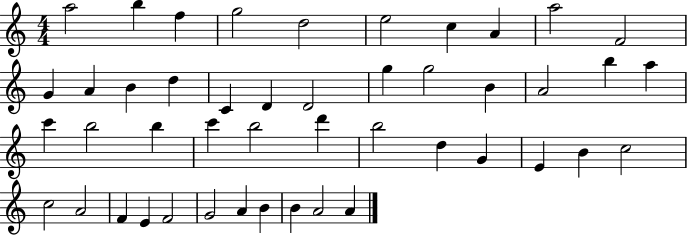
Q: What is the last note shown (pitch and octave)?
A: A4